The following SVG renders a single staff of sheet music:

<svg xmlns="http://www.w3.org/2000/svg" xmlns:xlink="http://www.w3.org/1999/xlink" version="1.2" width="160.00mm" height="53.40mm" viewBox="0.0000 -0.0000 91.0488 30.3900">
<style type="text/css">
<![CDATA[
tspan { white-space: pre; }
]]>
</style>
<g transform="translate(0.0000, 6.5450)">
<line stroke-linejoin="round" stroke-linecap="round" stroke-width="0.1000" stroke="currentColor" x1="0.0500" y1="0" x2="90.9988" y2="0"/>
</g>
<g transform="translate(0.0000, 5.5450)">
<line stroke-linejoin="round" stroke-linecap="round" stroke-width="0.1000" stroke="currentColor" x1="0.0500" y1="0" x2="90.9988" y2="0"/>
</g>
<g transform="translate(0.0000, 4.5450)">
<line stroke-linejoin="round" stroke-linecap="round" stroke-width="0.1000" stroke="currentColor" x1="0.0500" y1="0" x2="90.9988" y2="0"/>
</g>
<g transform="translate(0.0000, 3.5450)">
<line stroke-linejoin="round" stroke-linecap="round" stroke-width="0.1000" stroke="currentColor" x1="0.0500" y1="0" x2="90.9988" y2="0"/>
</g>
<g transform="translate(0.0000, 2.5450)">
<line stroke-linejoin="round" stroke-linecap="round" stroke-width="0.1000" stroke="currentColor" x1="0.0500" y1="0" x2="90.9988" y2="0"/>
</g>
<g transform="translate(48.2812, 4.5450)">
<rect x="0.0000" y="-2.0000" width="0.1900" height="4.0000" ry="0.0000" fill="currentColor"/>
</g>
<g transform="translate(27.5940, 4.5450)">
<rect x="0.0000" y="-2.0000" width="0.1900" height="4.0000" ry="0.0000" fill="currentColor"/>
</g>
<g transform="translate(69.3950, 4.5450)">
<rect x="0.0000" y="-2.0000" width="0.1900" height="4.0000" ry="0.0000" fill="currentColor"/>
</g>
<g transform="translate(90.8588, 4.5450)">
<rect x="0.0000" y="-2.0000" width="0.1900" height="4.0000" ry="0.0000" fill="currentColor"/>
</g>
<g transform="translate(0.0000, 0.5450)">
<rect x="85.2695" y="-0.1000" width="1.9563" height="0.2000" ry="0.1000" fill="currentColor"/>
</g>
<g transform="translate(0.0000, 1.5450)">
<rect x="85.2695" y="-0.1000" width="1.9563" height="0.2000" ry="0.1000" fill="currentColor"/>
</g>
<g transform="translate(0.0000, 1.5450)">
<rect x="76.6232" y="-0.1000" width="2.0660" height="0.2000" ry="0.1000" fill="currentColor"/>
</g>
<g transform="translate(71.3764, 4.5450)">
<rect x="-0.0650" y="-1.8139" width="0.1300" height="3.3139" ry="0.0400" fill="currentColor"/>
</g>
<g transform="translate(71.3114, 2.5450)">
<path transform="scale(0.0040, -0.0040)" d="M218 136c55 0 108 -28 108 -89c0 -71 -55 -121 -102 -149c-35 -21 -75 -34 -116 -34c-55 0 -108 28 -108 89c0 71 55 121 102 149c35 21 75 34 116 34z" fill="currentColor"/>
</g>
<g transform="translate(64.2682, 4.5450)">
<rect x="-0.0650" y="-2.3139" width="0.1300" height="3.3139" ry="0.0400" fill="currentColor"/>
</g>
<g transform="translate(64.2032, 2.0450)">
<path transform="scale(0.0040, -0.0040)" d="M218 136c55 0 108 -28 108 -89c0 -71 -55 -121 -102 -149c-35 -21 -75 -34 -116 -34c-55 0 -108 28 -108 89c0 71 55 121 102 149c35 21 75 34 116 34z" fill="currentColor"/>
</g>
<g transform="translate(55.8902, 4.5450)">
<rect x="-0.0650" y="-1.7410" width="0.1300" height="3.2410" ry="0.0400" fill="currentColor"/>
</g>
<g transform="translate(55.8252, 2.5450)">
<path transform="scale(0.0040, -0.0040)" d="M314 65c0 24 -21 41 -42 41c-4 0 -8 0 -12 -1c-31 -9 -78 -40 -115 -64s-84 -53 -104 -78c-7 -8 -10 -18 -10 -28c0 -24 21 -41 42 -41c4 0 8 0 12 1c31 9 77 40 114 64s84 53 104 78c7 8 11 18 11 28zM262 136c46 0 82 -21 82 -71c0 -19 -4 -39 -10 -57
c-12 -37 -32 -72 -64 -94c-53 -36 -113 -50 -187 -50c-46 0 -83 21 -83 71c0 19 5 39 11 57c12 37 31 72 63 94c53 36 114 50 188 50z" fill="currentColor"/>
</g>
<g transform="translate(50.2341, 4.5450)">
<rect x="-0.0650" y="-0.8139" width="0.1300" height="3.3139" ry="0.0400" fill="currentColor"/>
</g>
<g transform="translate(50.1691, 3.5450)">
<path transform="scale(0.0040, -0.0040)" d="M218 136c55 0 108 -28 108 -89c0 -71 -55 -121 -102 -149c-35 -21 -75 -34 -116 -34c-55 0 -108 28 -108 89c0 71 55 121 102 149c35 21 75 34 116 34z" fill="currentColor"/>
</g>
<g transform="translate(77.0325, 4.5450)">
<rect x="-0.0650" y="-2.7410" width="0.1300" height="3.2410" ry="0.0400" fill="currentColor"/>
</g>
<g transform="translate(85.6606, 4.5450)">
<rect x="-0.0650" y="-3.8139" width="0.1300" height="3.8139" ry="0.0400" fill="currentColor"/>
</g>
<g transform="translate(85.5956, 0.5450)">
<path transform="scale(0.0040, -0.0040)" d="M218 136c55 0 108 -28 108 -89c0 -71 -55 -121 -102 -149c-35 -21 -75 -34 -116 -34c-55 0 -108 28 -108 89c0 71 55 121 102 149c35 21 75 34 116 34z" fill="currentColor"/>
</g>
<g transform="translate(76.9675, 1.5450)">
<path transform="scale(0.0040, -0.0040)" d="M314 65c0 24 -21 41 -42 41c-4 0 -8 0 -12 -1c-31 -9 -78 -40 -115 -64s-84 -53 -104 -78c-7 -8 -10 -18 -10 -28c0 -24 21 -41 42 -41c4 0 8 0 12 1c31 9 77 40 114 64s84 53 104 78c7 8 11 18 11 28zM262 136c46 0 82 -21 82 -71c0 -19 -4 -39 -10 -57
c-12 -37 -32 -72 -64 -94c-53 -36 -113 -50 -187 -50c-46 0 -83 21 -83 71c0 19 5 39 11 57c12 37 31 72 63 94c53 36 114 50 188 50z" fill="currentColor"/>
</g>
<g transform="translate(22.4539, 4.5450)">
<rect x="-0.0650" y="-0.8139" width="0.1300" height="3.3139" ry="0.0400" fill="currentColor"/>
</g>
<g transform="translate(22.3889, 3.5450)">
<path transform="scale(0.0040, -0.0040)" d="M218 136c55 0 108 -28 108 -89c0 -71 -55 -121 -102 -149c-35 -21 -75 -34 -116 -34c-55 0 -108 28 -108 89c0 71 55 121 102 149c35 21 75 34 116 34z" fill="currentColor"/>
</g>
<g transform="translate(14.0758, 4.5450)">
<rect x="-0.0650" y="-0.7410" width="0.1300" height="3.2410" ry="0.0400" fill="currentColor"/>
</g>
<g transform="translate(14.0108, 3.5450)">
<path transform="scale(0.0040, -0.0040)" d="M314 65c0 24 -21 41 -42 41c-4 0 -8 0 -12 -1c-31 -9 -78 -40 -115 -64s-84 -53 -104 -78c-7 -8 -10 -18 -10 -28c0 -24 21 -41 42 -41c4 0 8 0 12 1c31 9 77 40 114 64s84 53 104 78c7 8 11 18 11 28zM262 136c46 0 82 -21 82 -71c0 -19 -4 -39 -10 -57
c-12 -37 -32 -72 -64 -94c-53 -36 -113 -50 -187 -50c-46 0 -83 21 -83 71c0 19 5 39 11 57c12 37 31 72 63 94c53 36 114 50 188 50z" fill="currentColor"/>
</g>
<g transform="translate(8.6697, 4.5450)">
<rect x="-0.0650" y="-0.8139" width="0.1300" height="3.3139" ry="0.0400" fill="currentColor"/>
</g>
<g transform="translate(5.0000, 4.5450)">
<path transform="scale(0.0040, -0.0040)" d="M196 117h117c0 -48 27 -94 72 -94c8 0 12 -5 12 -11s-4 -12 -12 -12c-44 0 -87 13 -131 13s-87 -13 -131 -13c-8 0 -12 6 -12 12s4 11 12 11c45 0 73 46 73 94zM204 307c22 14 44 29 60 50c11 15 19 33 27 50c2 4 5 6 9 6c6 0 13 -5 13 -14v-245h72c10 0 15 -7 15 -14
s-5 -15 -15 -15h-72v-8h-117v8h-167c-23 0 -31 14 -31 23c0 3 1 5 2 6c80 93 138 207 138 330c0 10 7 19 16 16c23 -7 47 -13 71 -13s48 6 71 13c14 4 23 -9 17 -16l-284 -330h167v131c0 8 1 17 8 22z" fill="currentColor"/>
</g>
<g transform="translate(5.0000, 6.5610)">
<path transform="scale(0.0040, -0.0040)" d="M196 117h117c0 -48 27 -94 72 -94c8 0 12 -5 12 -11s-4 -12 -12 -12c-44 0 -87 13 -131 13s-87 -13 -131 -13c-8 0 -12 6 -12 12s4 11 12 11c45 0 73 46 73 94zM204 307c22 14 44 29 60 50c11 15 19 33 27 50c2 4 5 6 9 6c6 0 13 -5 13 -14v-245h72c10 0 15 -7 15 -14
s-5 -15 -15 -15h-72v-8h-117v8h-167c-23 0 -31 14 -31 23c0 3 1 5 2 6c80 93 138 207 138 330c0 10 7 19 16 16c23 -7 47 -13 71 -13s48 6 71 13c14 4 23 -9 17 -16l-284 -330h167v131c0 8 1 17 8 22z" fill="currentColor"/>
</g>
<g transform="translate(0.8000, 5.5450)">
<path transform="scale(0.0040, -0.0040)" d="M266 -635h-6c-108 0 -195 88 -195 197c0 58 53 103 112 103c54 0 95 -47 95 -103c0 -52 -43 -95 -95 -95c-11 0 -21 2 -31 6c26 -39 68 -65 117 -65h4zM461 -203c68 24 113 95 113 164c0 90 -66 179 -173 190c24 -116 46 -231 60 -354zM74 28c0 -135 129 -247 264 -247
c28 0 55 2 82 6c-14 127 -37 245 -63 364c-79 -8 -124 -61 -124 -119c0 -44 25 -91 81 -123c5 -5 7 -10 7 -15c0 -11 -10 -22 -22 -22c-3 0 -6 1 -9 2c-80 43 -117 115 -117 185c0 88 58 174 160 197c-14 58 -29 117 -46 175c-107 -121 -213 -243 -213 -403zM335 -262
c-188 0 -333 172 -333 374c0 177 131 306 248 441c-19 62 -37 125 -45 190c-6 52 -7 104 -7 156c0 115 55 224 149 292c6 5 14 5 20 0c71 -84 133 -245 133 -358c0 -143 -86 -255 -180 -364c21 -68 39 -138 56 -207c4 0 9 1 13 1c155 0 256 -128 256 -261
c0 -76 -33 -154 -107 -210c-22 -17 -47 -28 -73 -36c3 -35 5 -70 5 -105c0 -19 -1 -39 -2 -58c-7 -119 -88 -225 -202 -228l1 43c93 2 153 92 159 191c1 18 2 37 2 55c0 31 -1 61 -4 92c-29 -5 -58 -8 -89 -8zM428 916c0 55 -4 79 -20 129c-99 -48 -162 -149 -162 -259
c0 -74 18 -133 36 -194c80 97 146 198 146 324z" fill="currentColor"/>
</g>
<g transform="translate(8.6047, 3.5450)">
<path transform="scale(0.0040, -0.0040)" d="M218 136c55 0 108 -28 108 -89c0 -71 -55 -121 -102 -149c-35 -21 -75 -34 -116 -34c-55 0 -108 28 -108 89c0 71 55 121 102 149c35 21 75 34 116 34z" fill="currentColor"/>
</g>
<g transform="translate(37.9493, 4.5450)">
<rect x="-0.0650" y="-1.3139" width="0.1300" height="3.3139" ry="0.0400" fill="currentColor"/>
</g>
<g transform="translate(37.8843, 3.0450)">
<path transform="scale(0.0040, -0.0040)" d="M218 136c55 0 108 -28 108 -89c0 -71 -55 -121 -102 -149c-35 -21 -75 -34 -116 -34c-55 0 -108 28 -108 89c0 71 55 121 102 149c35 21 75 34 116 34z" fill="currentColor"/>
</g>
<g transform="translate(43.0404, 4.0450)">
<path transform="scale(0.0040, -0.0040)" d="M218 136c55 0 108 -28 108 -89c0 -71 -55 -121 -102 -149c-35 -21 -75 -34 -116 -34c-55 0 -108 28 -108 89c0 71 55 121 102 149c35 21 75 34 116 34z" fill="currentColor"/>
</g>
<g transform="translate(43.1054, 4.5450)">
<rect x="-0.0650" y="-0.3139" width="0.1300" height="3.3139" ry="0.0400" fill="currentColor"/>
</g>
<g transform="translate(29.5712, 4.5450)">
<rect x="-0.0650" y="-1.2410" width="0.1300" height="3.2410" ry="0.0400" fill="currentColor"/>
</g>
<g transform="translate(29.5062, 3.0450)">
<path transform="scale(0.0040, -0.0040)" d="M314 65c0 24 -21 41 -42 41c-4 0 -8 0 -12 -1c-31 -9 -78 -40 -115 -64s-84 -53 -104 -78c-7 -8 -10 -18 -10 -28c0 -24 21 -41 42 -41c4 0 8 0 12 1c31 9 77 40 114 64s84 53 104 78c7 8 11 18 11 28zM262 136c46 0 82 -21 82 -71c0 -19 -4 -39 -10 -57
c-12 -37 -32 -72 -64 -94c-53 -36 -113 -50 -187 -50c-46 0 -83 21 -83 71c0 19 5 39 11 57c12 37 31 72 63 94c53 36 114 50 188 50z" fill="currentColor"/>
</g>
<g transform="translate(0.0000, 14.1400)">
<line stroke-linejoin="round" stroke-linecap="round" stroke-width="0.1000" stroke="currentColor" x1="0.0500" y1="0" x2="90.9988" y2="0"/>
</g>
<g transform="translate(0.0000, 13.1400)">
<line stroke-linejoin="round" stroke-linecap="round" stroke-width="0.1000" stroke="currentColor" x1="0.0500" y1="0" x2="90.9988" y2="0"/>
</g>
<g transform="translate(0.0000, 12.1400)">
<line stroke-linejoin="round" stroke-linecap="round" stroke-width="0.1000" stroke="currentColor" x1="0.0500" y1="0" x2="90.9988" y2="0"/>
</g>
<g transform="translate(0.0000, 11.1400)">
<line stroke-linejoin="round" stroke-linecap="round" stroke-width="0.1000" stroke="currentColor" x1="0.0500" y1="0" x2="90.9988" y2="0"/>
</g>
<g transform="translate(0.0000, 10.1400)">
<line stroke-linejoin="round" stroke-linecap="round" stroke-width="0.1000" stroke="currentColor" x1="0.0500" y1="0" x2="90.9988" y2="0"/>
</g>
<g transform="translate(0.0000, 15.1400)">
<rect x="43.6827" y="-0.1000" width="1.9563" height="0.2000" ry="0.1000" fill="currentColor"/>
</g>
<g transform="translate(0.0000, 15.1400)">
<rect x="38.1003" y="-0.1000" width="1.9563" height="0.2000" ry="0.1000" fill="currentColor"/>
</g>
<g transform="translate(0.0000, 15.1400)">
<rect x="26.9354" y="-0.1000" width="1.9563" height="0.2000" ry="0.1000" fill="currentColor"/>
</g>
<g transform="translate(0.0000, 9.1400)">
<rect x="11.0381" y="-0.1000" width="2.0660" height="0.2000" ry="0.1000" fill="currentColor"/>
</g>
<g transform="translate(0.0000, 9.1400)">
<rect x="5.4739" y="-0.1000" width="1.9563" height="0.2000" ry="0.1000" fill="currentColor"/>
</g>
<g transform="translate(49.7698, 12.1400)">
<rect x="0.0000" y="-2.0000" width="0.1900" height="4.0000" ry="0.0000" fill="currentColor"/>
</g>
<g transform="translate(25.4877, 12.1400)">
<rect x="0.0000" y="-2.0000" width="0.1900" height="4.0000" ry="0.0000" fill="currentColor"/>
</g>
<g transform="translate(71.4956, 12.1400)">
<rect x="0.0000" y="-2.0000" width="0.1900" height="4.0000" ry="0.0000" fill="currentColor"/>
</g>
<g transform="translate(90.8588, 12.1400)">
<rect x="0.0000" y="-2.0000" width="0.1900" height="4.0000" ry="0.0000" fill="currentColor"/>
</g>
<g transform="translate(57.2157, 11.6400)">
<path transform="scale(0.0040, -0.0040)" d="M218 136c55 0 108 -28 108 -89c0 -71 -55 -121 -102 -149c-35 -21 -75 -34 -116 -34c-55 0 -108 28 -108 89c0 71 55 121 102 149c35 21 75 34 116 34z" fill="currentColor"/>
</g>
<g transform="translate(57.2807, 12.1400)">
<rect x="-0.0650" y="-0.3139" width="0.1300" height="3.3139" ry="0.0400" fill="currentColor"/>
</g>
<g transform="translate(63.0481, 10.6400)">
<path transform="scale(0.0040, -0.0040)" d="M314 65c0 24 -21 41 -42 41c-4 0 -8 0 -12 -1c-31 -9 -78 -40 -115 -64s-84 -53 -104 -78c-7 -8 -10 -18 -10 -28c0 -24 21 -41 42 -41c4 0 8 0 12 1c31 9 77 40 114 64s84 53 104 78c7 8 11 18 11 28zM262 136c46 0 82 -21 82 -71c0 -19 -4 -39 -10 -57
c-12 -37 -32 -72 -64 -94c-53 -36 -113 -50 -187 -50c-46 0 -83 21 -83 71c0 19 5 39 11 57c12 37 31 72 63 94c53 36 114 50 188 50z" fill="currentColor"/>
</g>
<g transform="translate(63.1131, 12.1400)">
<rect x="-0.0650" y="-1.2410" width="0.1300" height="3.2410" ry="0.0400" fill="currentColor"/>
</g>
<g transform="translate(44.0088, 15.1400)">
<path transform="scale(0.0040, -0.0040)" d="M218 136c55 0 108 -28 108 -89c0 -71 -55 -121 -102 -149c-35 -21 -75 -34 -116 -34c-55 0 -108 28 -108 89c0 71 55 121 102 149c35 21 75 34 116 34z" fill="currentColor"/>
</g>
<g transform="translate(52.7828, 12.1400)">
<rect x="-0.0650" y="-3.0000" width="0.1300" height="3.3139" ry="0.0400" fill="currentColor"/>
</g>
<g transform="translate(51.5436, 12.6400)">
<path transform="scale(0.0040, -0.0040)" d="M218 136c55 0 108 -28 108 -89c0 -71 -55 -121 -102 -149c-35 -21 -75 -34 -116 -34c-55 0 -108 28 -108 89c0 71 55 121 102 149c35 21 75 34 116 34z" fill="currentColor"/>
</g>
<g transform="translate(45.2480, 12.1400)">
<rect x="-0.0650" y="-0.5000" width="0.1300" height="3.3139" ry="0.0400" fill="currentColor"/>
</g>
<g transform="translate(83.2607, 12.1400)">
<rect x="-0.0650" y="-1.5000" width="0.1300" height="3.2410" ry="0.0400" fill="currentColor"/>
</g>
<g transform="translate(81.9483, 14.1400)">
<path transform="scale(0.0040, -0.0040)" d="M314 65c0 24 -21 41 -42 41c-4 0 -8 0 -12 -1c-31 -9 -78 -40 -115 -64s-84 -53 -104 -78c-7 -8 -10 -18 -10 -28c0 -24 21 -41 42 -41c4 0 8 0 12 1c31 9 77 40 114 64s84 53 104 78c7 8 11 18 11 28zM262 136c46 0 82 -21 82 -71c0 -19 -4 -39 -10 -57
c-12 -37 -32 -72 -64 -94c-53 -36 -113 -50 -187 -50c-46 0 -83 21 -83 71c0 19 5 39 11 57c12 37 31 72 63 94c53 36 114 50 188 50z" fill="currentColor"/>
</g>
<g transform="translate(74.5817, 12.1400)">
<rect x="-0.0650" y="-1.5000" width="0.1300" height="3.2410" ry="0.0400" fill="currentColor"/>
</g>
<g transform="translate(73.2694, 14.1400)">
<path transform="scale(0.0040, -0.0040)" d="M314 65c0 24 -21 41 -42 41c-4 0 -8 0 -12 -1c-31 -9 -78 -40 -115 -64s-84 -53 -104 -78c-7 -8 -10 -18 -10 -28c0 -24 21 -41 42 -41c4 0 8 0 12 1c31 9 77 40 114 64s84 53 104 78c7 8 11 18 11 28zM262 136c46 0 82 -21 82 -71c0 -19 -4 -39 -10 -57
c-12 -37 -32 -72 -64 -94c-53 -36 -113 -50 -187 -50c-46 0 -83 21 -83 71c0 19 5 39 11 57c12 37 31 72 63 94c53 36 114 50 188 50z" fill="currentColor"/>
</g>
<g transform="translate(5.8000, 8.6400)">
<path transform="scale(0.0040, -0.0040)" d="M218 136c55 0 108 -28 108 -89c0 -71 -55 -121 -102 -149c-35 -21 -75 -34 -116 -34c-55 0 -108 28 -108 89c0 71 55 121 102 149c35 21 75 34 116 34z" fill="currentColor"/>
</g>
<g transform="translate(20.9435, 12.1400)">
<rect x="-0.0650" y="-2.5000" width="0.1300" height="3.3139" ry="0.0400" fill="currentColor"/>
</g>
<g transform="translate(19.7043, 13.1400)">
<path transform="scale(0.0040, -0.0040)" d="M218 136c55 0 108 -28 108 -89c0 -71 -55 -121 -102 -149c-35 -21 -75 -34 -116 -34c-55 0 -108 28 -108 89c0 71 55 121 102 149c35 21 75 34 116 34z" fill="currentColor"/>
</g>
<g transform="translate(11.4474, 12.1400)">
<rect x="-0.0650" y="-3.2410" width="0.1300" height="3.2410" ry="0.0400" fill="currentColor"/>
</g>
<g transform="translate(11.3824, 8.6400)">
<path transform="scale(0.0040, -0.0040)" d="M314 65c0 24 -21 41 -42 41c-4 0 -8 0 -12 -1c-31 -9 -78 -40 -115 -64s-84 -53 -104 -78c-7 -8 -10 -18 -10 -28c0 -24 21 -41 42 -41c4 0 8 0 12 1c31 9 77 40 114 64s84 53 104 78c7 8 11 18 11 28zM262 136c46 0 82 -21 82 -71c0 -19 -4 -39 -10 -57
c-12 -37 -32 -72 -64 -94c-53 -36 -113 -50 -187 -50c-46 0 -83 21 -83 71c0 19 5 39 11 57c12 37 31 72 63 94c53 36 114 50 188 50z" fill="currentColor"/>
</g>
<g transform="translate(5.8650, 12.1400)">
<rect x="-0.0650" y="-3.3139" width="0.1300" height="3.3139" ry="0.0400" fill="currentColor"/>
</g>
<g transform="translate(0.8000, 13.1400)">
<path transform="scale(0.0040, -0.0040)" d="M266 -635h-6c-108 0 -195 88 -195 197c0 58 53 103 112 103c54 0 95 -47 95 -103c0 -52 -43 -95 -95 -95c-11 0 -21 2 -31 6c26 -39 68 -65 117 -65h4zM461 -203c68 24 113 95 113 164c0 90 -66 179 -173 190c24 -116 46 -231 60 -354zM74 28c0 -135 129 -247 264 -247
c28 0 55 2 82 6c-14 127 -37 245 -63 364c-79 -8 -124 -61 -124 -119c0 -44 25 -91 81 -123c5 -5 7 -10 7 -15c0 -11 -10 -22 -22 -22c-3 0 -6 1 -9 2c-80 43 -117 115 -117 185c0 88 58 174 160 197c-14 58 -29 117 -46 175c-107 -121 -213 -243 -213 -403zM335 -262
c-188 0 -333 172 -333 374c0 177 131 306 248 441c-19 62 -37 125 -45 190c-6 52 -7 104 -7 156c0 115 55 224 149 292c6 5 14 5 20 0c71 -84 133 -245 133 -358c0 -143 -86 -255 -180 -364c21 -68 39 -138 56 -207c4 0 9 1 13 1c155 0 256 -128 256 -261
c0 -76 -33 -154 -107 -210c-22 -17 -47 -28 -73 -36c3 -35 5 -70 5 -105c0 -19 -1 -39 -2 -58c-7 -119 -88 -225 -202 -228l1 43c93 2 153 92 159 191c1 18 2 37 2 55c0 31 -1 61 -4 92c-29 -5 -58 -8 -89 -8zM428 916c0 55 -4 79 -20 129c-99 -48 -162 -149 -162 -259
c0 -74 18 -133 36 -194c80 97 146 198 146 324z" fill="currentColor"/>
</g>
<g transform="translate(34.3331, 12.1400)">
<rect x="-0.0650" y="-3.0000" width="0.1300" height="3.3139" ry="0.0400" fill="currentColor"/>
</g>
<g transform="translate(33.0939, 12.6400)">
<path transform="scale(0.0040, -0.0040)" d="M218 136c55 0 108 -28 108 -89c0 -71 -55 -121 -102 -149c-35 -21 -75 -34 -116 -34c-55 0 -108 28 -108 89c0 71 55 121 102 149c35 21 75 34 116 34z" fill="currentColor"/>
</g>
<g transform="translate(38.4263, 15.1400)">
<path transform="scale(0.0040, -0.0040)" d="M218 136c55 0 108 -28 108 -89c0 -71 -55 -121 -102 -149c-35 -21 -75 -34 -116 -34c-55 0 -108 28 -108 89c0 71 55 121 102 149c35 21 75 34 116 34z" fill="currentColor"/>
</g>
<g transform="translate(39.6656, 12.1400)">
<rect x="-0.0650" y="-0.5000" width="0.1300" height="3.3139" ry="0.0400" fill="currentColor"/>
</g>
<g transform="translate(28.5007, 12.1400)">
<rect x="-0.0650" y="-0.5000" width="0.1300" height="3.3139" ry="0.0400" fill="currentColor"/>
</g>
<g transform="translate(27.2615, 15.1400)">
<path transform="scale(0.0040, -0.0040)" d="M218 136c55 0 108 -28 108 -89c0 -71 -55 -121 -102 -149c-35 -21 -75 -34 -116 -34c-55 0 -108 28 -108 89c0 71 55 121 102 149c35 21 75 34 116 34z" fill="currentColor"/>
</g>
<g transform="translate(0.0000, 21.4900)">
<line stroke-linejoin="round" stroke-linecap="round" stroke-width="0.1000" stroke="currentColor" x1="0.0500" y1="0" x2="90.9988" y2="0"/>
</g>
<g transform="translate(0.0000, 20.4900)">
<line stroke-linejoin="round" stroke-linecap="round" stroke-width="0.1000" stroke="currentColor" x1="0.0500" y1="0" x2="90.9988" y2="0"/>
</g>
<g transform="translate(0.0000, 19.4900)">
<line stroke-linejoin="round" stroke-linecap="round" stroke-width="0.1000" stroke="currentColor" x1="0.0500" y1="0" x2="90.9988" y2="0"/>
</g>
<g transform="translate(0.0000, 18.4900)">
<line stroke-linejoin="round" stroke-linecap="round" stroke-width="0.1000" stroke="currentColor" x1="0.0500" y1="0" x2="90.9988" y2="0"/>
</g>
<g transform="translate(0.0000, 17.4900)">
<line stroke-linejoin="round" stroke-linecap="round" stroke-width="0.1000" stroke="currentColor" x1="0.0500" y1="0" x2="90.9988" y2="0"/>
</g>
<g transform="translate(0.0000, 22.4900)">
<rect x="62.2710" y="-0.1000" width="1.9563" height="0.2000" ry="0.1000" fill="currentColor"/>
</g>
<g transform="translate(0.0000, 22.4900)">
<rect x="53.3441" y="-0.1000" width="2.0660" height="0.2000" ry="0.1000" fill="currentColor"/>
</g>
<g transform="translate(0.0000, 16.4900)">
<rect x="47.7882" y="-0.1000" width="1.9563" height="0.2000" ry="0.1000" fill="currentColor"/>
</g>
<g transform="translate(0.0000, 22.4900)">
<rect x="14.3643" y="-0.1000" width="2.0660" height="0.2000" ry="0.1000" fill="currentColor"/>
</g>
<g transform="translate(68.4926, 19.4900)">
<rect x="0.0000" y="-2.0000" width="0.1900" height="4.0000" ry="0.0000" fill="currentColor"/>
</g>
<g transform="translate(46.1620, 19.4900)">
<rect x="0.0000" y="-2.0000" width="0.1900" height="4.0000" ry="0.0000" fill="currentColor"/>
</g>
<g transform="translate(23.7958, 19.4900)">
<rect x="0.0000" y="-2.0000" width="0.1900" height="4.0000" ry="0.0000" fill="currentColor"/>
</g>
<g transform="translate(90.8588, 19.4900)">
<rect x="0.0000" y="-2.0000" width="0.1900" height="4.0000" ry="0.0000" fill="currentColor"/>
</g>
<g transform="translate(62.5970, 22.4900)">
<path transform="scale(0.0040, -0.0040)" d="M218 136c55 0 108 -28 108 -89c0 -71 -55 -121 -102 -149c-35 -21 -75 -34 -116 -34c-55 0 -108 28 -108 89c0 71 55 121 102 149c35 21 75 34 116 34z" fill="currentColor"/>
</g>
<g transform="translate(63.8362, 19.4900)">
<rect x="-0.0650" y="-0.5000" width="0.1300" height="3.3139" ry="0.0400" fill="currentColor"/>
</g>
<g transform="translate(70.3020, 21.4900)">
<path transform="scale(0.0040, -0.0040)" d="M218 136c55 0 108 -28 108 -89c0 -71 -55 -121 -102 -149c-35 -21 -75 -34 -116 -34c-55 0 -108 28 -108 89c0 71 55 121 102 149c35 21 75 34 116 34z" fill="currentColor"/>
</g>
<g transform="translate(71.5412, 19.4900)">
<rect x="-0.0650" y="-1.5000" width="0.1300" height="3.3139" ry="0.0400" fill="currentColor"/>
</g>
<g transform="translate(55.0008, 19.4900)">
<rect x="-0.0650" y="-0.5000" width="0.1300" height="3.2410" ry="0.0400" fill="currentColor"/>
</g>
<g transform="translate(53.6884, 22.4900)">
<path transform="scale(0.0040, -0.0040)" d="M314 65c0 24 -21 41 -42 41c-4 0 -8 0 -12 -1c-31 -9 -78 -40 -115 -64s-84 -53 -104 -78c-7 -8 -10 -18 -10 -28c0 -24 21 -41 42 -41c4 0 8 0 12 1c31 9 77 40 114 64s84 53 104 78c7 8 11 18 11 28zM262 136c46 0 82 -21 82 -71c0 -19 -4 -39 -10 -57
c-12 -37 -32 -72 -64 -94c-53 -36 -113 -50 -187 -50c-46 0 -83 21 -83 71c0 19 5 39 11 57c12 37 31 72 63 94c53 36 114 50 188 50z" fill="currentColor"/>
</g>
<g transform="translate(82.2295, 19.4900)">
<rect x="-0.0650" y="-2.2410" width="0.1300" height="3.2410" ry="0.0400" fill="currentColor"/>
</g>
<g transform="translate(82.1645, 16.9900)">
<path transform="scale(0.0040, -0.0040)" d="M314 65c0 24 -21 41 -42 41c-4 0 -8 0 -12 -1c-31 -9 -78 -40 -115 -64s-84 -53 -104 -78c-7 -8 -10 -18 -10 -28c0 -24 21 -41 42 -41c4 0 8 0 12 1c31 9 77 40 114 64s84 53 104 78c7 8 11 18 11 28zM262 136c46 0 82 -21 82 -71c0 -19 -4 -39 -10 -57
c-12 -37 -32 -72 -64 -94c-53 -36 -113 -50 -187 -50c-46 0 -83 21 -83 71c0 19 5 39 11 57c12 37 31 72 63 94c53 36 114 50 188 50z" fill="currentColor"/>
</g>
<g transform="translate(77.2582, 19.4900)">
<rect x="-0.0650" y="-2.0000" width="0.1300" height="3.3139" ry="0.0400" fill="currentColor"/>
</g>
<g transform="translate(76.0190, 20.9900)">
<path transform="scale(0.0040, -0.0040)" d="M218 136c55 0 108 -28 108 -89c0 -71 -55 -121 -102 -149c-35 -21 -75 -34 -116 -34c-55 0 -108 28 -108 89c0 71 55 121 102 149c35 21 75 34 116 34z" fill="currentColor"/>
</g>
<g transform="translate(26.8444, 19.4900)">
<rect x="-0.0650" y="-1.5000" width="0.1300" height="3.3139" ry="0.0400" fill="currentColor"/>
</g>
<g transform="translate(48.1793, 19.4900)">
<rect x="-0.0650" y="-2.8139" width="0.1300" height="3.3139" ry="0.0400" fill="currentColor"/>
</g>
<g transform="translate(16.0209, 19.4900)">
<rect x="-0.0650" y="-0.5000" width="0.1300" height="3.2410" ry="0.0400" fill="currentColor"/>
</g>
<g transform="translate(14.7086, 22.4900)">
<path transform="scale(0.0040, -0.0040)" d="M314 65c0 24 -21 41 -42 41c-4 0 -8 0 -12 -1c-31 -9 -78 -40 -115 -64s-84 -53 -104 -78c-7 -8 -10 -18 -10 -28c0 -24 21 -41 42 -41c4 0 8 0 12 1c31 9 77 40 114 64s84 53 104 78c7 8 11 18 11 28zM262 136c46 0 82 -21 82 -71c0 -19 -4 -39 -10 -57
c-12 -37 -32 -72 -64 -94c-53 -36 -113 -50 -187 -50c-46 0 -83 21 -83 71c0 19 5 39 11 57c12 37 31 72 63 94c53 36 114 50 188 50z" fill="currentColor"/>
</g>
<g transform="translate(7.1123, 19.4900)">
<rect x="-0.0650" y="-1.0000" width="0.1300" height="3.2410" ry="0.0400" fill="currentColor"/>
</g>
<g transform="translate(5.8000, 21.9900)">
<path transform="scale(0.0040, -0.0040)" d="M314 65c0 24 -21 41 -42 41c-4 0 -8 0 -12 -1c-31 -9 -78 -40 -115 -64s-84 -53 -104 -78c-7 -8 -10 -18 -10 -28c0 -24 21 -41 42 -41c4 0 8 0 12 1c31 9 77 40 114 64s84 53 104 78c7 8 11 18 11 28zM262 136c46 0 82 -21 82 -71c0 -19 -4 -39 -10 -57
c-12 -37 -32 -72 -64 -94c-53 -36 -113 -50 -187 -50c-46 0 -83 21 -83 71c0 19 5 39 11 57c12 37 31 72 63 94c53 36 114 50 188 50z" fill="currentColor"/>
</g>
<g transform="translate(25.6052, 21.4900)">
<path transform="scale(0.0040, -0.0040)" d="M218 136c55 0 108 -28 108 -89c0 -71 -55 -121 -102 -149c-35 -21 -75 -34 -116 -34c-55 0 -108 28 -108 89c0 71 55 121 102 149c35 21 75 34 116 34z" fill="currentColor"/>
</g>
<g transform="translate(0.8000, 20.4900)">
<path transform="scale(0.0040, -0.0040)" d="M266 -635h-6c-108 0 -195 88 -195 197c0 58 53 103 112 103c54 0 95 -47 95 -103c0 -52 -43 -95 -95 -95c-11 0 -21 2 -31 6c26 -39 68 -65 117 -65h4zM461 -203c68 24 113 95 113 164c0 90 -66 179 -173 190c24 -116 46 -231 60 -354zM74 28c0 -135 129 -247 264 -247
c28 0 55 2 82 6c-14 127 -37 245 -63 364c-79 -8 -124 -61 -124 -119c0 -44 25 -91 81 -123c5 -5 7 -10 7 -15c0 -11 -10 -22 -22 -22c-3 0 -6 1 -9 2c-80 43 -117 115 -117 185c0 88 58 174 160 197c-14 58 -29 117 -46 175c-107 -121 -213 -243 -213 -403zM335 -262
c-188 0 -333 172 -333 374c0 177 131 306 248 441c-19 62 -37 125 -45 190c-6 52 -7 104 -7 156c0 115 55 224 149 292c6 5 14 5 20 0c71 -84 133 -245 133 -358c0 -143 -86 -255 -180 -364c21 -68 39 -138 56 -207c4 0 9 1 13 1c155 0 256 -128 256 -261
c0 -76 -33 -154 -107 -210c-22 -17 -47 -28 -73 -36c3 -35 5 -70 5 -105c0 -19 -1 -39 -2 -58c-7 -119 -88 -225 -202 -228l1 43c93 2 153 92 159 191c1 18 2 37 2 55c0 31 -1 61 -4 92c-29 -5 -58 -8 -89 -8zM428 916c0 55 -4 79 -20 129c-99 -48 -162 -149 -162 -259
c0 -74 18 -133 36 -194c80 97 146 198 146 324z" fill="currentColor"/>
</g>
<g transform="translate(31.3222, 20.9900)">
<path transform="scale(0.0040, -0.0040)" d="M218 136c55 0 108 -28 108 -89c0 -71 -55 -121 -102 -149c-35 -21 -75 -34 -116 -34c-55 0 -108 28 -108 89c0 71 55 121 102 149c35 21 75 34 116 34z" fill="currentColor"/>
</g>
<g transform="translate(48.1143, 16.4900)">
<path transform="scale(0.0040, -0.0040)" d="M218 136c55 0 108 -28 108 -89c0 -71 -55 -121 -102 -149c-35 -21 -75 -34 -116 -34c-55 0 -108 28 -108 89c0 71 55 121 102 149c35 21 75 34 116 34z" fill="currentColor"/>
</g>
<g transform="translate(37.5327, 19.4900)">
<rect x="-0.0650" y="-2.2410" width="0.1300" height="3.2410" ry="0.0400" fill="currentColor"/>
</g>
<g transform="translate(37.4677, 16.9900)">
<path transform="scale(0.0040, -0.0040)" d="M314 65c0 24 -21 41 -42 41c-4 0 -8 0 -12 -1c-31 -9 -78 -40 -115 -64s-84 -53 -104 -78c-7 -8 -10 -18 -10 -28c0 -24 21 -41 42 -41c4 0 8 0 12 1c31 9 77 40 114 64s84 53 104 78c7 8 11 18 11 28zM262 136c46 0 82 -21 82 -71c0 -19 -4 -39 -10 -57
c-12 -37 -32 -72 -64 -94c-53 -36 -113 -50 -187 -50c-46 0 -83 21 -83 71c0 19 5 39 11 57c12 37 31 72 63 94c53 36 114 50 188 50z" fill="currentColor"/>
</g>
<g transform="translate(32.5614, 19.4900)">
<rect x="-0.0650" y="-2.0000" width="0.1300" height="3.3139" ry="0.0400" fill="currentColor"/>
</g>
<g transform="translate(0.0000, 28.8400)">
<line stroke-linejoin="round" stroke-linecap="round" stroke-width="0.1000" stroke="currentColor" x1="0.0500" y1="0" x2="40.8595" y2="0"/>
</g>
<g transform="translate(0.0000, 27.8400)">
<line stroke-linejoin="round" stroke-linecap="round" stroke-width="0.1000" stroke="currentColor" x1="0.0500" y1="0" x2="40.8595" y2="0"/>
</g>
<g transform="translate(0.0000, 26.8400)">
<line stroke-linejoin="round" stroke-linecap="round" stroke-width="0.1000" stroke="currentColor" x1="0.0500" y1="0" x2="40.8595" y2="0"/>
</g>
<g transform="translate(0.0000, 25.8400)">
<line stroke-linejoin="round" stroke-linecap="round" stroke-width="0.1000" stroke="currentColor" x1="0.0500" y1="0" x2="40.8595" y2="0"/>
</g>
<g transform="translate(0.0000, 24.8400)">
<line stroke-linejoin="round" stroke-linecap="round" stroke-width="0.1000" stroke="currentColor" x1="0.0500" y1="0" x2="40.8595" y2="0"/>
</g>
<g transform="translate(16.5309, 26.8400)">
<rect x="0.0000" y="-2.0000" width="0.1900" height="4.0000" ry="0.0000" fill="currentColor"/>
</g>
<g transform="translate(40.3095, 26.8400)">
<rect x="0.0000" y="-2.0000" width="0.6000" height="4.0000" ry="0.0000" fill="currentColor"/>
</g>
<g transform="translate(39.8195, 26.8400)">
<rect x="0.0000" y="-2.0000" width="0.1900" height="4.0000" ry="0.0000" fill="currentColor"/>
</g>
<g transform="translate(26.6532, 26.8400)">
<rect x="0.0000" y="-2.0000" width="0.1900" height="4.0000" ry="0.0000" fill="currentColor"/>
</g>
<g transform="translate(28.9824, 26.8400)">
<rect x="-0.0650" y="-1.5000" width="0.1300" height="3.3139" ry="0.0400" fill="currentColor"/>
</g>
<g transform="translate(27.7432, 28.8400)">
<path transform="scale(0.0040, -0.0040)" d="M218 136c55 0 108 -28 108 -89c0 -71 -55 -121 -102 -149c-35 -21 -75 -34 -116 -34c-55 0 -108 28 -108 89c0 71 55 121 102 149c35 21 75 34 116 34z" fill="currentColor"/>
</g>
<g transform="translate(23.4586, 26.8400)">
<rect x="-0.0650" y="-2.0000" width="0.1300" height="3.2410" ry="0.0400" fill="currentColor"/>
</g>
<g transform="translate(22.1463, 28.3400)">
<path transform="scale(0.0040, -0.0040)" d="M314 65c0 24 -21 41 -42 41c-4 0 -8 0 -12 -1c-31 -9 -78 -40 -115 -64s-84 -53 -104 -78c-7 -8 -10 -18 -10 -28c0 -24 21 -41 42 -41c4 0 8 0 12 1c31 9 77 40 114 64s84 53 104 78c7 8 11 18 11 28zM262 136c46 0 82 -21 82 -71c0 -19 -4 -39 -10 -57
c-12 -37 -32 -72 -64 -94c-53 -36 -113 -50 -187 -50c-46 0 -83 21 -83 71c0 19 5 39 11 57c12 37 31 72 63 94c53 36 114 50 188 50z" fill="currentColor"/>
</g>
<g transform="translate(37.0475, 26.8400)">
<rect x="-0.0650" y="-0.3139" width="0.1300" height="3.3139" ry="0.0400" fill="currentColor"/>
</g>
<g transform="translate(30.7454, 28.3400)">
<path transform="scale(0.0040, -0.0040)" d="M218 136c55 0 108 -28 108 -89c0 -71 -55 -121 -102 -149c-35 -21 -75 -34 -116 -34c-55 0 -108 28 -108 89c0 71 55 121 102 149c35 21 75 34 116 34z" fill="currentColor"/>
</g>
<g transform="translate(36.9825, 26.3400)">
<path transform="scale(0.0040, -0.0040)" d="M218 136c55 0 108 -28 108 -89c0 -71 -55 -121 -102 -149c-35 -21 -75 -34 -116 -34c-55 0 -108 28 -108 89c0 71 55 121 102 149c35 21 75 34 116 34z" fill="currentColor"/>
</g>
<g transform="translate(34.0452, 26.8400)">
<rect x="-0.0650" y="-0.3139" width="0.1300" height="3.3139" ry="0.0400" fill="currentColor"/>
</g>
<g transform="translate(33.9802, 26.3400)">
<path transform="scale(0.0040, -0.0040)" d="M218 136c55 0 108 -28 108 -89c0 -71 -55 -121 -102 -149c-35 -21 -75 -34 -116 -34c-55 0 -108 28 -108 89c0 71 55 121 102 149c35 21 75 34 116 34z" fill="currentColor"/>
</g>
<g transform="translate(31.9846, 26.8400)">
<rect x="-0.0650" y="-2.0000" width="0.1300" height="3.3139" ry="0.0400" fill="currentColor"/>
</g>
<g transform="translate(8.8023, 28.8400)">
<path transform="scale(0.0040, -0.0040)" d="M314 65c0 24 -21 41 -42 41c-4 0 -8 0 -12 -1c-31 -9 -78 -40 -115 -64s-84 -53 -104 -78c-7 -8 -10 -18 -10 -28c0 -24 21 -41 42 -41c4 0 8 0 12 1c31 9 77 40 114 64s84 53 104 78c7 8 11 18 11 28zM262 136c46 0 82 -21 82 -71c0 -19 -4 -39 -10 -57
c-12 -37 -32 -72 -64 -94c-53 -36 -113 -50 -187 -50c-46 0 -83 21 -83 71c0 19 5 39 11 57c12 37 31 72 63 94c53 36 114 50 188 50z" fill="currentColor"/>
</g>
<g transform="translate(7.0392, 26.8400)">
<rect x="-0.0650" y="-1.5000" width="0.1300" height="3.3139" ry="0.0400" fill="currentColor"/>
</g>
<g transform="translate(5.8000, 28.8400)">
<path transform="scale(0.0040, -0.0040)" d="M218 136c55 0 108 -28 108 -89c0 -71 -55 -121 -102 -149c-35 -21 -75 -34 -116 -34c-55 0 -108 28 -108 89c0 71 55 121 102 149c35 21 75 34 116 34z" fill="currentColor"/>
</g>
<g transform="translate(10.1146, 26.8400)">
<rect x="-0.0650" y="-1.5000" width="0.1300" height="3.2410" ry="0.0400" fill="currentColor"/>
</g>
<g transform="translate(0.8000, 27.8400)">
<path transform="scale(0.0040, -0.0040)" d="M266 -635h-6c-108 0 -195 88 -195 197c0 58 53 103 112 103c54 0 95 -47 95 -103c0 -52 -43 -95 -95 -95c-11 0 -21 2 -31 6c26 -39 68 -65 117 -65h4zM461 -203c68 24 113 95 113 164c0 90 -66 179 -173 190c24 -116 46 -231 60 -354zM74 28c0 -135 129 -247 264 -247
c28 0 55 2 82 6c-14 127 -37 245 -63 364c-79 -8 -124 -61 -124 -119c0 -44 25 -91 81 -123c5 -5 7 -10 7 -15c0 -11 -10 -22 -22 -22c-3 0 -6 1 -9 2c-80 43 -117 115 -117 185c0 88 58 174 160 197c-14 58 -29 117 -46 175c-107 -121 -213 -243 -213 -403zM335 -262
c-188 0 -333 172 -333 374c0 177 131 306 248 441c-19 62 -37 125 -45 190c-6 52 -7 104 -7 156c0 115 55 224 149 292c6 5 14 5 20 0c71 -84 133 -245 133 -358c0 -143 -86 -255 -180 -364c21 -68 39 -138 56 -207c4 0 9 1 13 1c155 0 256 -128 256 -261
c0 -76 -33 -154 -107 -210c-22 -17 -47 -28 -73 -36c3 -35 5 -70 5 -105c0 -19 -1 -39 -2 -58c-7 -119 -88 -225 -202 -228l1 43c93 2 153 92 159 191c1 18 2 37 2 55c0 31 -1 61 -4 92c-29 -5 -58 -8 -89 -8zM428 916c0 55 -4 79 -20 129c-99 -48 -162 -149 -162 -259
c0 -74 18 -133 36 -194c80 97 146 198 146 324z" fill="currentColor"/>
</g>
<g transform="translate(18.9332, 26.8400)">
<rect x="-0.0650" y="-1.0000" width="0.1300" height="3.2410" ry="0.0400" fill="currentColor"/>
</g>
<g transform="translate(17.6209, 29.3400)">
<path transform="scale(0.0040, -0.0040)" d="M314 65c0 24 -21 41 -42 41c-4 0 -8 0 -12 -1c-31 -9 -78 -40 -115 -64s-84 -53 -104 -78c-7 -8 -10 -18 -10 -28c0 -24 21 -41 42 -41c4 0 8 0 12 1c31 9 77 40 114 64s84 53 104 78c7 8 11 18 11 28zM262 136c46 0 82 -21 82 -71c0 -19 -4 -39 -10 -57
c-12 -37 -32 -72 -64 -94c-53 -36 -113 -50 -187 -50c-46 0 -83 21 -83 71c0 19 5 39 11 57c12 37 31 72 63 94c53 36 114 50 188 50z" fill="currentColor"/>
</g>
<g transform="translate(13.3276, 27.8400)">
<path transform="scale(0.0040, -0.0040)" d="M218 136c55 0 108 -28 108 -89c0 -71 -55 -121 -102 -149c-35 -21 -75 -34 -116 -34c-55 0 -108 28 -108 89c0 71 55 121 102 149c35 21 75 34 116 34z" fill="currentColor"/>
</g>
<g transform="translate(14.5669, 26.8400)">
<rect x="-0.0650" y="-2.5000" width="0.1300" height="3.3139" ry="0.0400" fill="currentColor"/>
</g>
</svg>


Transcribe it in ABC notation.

X:1
T:
M:4/4
L:1/8
K:C
d2 d4 d2 | e4 e2 c2 | d2 f4 g2 | f2 a4 c'2 |
b2 b4 G2 | C2 A2 C2 C2 | A2 c2 e4 | E4 E4 |
D4 C4 | E2 F2 g4 | a2 C4 C2 | E2 F2 g4 |
E2 E4 G2 | D4 F4 | E2 F2 c2 c2 |]